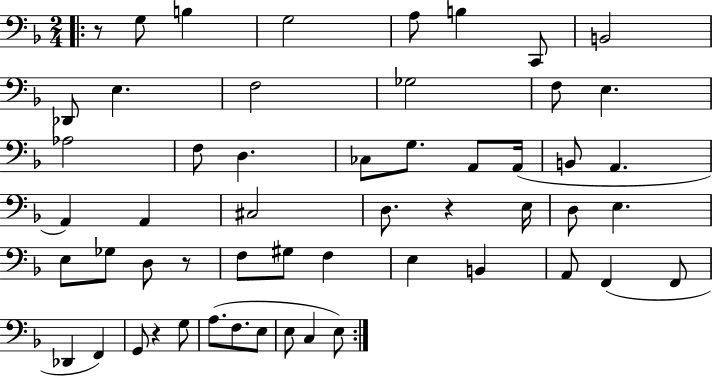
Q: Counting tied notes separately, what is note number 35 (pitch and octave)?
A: F3